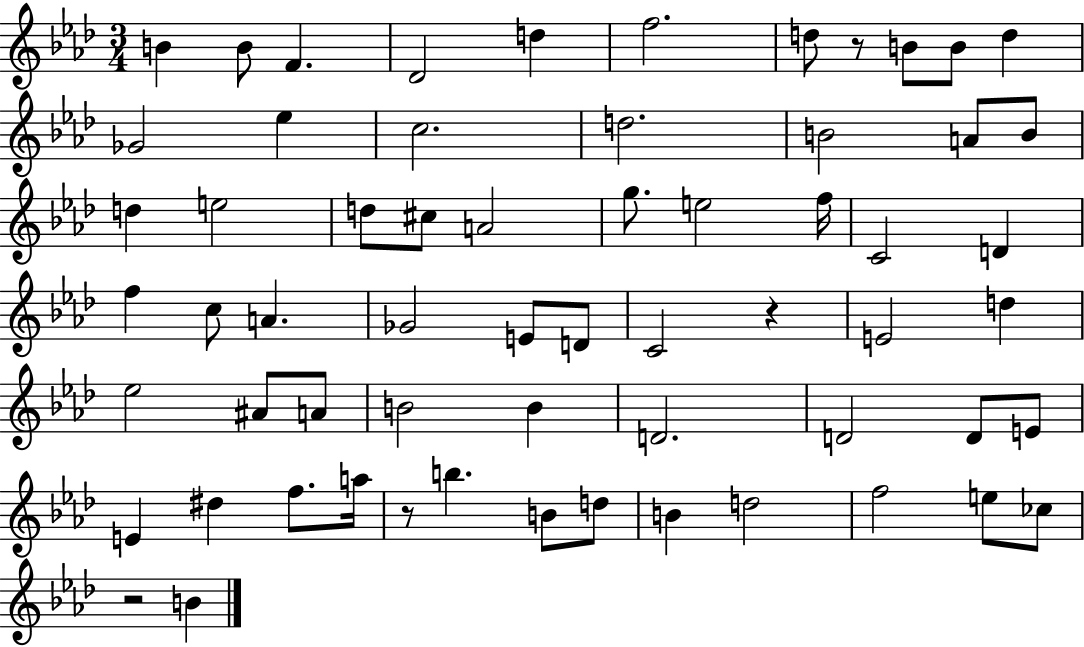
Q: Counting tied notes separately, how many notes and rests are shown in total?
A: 62